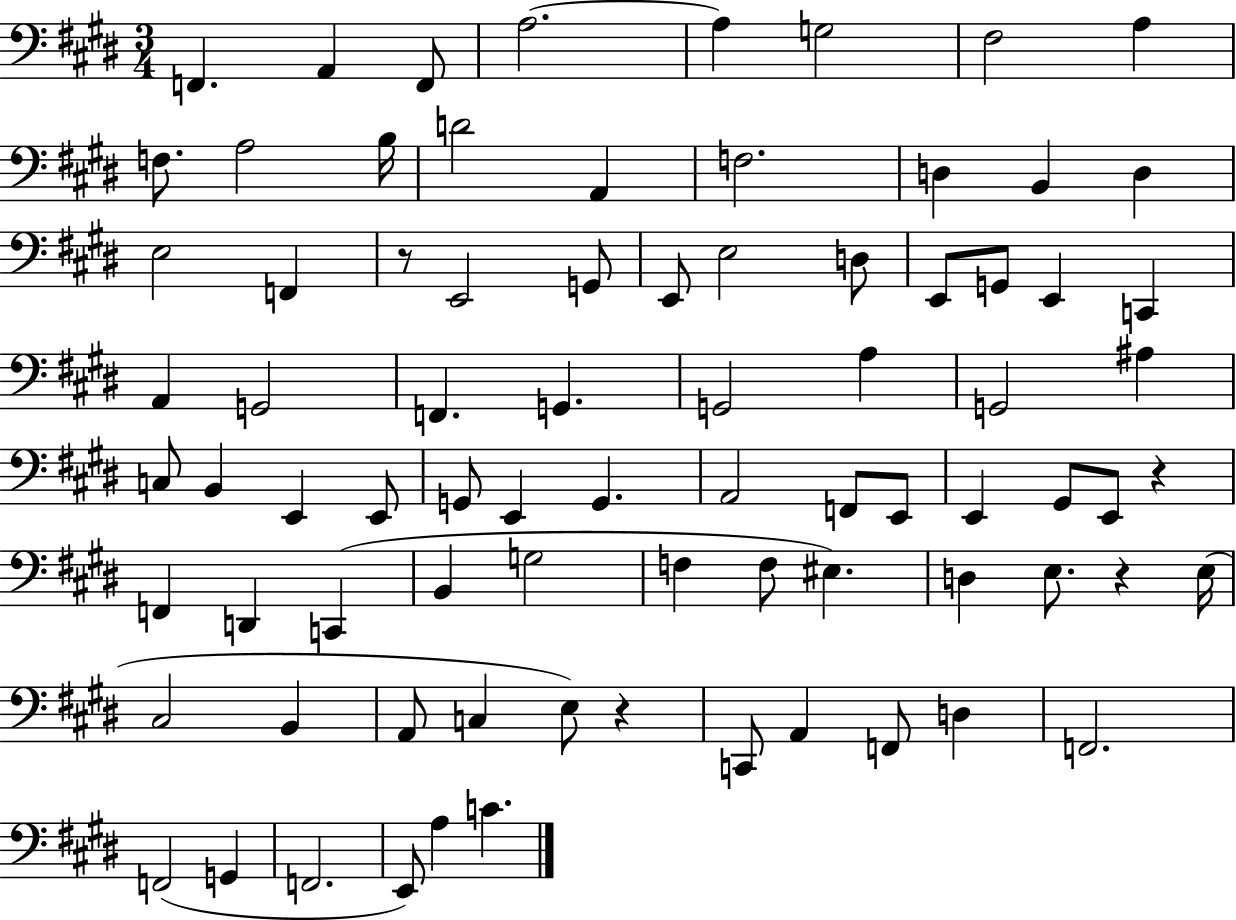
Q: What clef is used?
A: bass